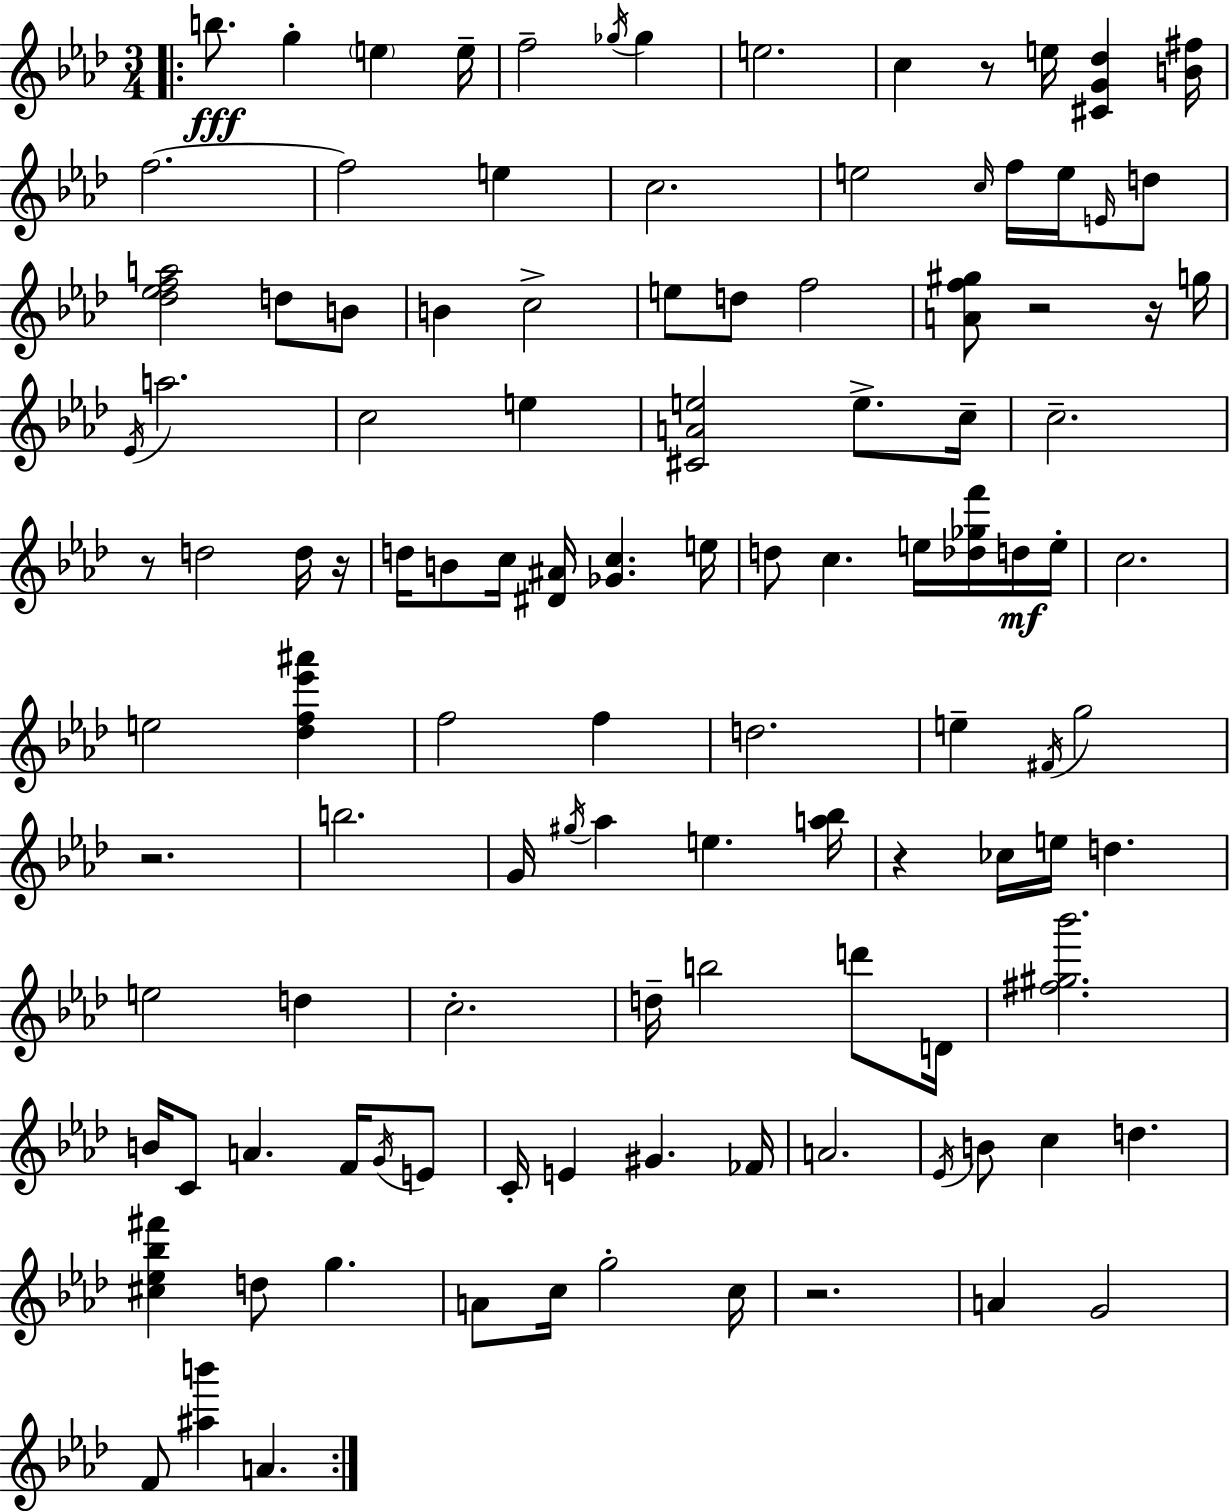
X:1
T:
M:3/4
L:1/8
K:Fm
|: !fff!=b3/2 .g2 =e2 !tenuto!=e/2 | !tenuto!f4 {/_g/2} _g2 | =e6 | c2 z =e/2 [^CGd]2 [=B^f]/2 |
f6- | f4 =e2 | c6 | =e4 {c/2} f/2 =e/2 {=E/2} =d |
[def=a]4 =d =B | =B2 !accent!c4 | =e =d f4 | [=Af^g] z4 z/2 =g/2 |
{/E/2} =a6 | c4 =e2 | [^C=A=e]4 !accent!=e3/2 !tenuto!=c/2 | !tenuto!c6 |
z =d4 =d/2 z/2 | =d/2 =B c/2 [^D^A]/2 [_Gc]3 =e/2 | =d c3 =e/2 [_d_gf']/2 !mf!=d/2 .=e/2 | c6 |
=e4 [df_e'^a']2 | f4 f2 | =d6 | !tenuto!=e2 {/^F/2} g4 |
z6 | =b6 | G/2 {/^g/2} a2 =e3 [=ab]/2 | z2 _c/2 =e/2 =d3 |
=e4 =d2 | .c6 | !tenuto!=d/2 =b4 =d' =D/2 | [^f^gb']6 |
=B/2 C =A3 F/2 {/G/2} =E | .C/2 =E2 ^G3 _F/2 | =A6 | {/E/2} =B c2 =d3 |
[^ceb^f']2 =d g3 | =A c/2 .g4 c/2 | z6 | =A2 G4 |
F [^a=b']2 =A3 :|